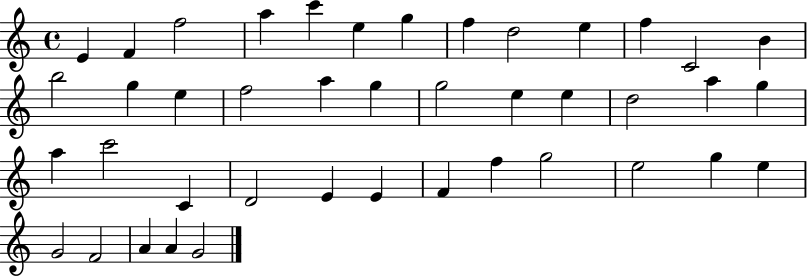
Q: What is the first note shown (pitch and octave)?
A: E4